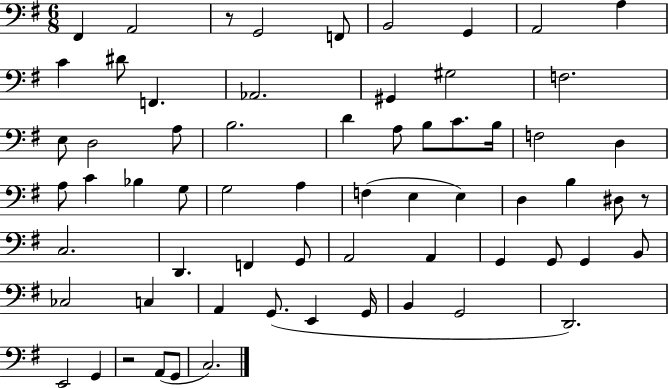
X:1
T:
M:6/8
L:1/8
K:G clef=bass
F,,2 A,,4 | z G,,4 =F,, | B,,4 G,,2 | A,,4 A,2 |
C2 ^D =F,,3 | _A,,6 | ^G,,2 ^G,4 | =F,6 |
E, D,4 A, | B,6 | D2 A, B, C3/2 B,/2 | =F,4 D,2 |
A, C2 _B,2 G, | G,4 A,2 | (=F,2 E,2 E,2) | D,2 B,2 ^D, z |
C,6 | D,,3 =F,,2 G,, | A,,4 A,,2 | G,,2 G,, G,,2 B,, |
_C,4 =C,2 | A,,2 (G,,3/2 E,,2 G,,/2 | B,,2 G,,4 | D,,6) |
E,,4 G,,2 | z4 (A,, G,, | C,6) |]